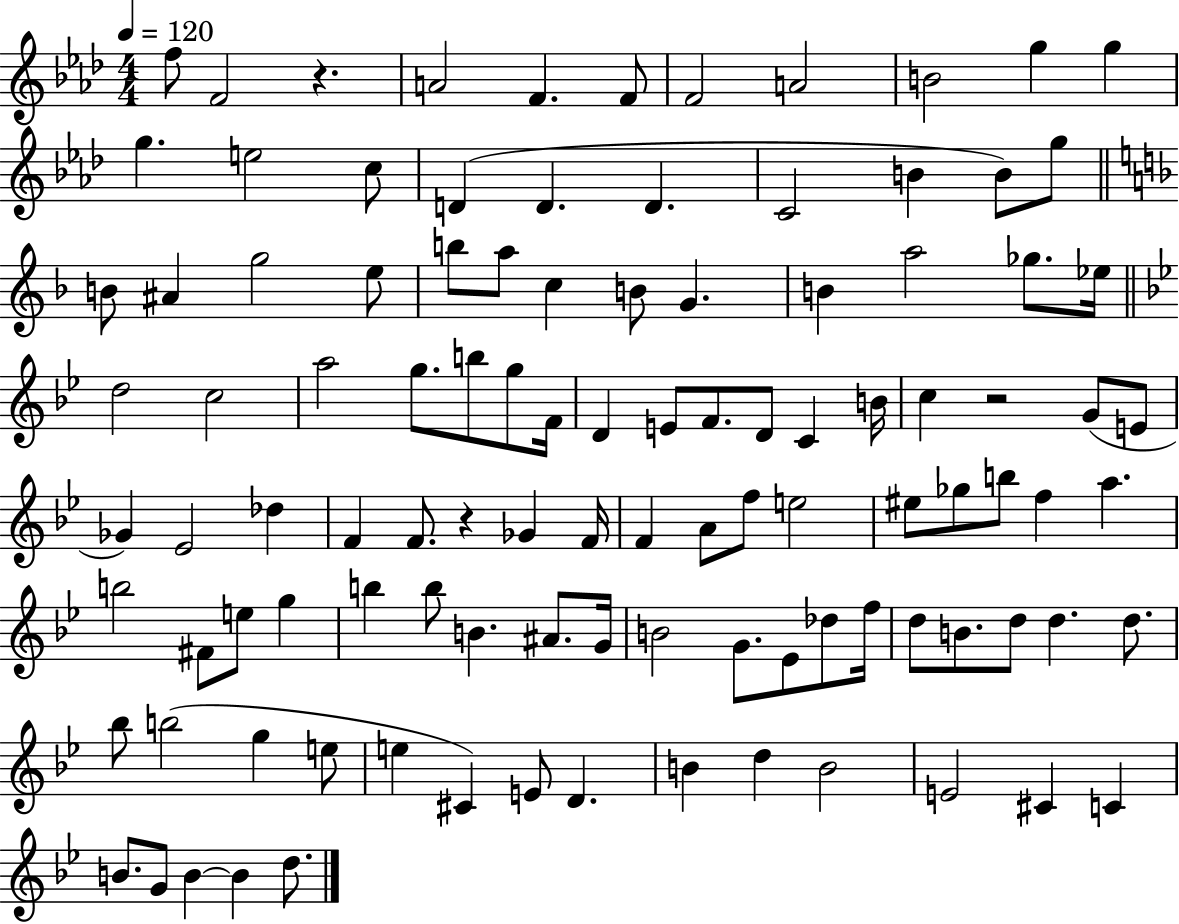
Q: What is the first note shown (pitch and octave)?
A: F5